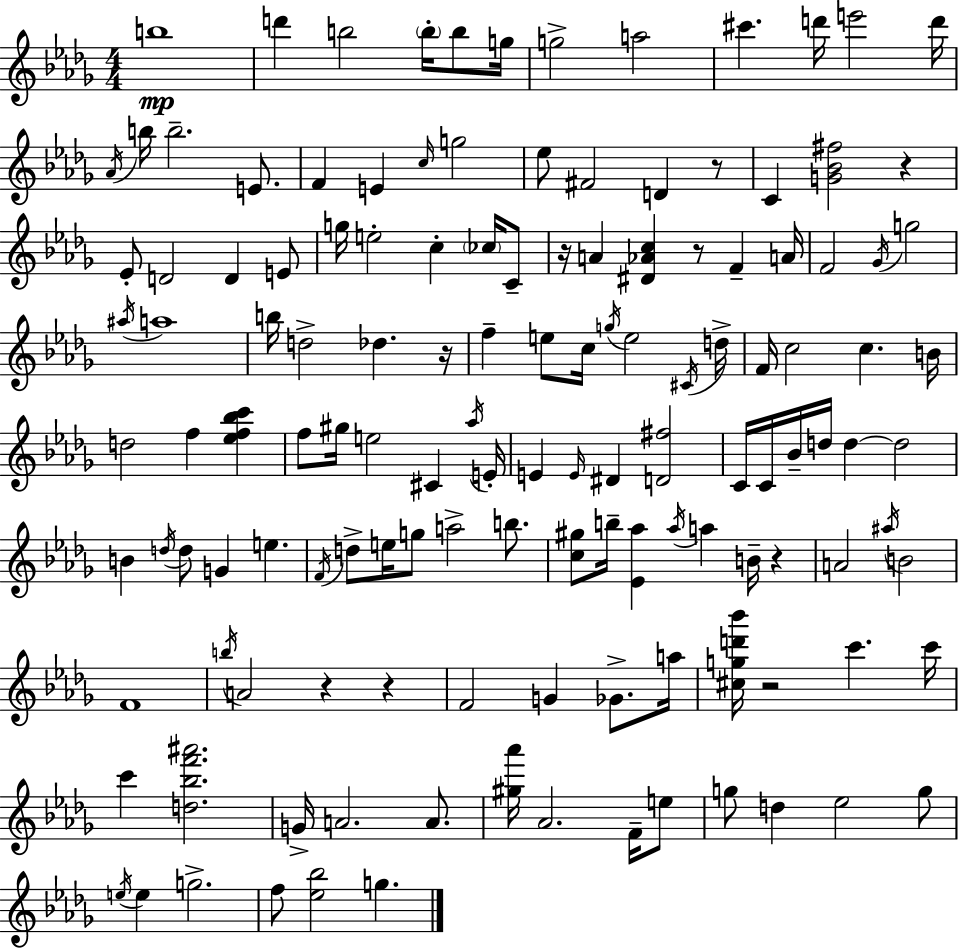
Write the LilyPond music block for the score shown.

{
  \clef treble
  \numericTimeSignature
  \time 4/4
  \key bes \minor
  b''1\mp | d'''4 b''2 \parenthesize b''16-. b''8 g''16 | g''2-> a''2 | cis'''4. d'''16 e'''2 d'''16 | \break \acciaccatura { aes'16 } b''16 b''2.-- e'8. | f'4 e'4 \grace { c''16 } g''2 | ees''8 fis'2 d'4 r8 | c'4 <g' bes' fis''>2 r4 | \break ees'8-. d'2 d'4 e'8 | g''16 e''2-. c''4-. \parenthesize ces''16 c'8-- | r16 a'4 <dis' aes' c''>4 r8 f'4-- a'16 | f'2 \acciaccatura { ges'16 } g''2 | \break \acciaccatura { ais''16 } a''1 | b''16 d''2-> des''4. r16 | f''4-- e''8 c''16 \acciaccatura { g''16 } e''2 \acciaccatura { cis'16 } d''16-> | f'16 c''2 c''4. b'16 | \break d''2 f''4 <ees'' f'' bes'' c'''>4 | f''8 gis''16 e''2 cis'4 \acciaccatura { aes''16 } e'16-. | e'4 \grace { e'16 } dis'4 <d' fis''>2 | c'16 c'16 bes'16-- d''16 d''4~ d''2 | \break b'4 \acciaccatura { d''16 } d''8 g'4 e''4. | \acciaccatura { f'16 } d''8-> e''16 g''8 a''2-> b''8. | <c'' gis''>8 b''16-- <ees' aes''>4 \acciaccatura { aes''16 } a''4 b'16-- r4 | a'2 \acciaccatura { ais''16 } b'2 | \break f'1 | \acciaccatura { b''16 } a'2 r4 r4 | f'2 g'4 ges'8.-> a''16 | <cis'' g'' d''' bes'''>16 r2 c'''4. c'''16 | \break c'''4 <d'' bes'' f''' ais'''>2. | g'16-> a'2. a'8. | <gis'' aes'''>16 aes'2. f'16-- e''8 | g''8 d''4 ees''2 g''8 | \break \acciaccatura { e''16 } e''4 g''2.-> | f''8 <ees'' bes''>2 g''4. | \bar "|."
}